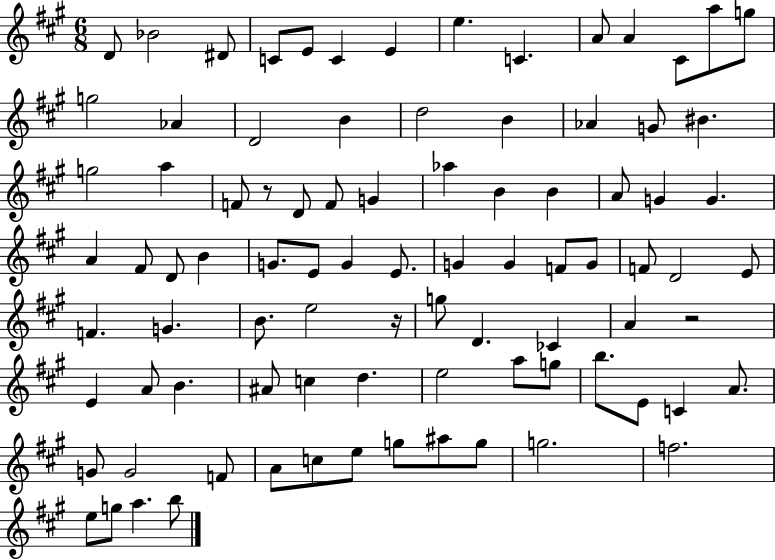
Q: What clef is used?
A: treble